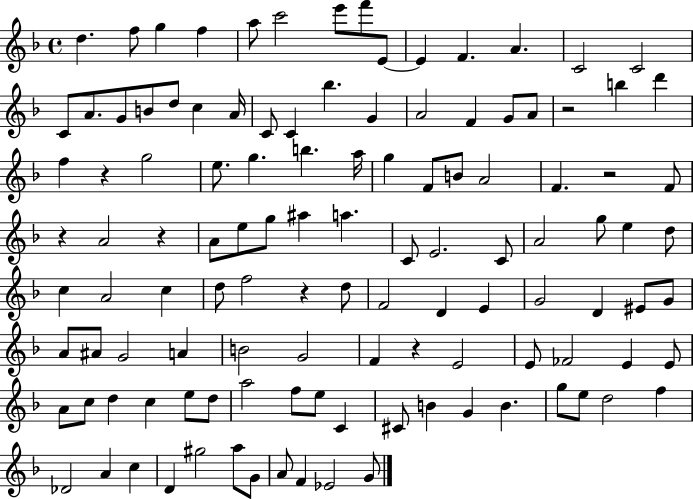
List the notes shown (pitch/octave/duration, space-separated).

D5/q. F5/e G5/q F5/q A5/e C6/h E6/e F6/e E4/e E4/q F4/q. A4/q. C4/h C4/h C4/e A4/e. G4/e B4/e D5/e C5/q A4/s C4/e C4/q Bb5/q. G4/q A4/h F4/q G4/e A4/e R/h B5/q D6/q F5/q R/q G5/h E5/e. G5/q. B5/q. A5/s G5/q F4/e B4/e A4/h F4/q. R/h F4/e R/q A4/h R/q A4/e E5/e G5/e A#5/q A5/q. C4/e E4/h. C4/e A4/h G5/e E5/q D5/e C5/q A4/h C5/q D5/e F5/h R/q D5/e F4/h D4/q E4/q G4/h D4/q E#4/e G4/e A4/e A#4/e G4/h A4/q B4/h G4/h F4/q R/q E4/h E4/e Fb4/h E4/q E4/e A4/e C5/e D5/q C5/q E5/e D5/e A5/h F5/e E5/e C4/q C#4/e B4/q G4/q B4/q. G5/e E5/e D5/h F5/q Db4/h A4/q C5/q D4/q G#5/h A5/e G4/e A4/e F4/q Eb4/h G4/e